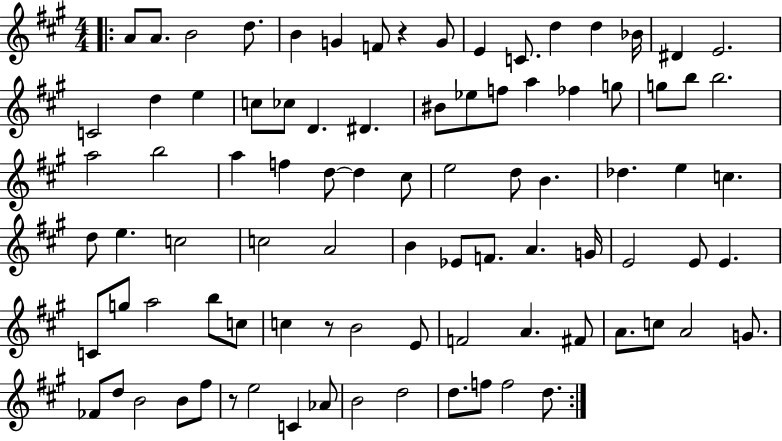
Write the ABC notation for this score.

X:1
T:
M:4/4
L:1/8
K:A
|: A A3/2 B4 d3/2 | B2 =G2 =F z2 =G | E2 =C3/2 d2 d2 _B/2 | ^D2 E6 |
=C4 d2 e2 | =c _c D3 ^D3 | ^B _e =f a2 _f2 =g | =g b b6 |
a4 b4 | a2 =f2 d- d2 c | e4 d B3 | _d3 e2 =c3 |
d e3 =c4 | =c4 A4 | B2 _E =F3/2 A3 =G/2 | E4 E E3 |
=C =g a4 b =c | =c2 z B4 E | =F4 A3 ^F | A3/2 =c A4 =G3/2 |
_F d B4 B ^f | z e4 =C2 _A | B4 d4 | d3/2 =f =f4 d3/2 :|